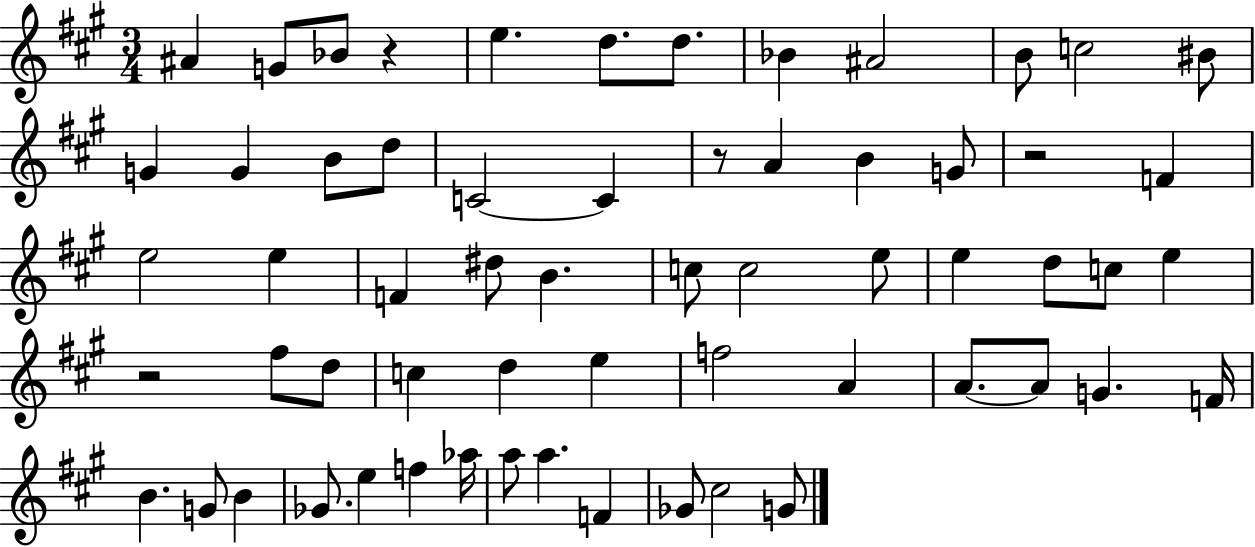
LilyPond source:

{
  \clef treble
  \numericTimeSignature
  \time 3/4
  \key a \major
  ais'4 g'8 bes'8 r4 | e''4. d''8. d''8. | bes'4 ais'2 | b'8 c''2 bis'8 | \break g'4 g'4 b'8 d''8 | c'2~ c'4 | r8 a'4 b'4 g'8 | r2 f'4 | \break e''2 e''4 | f'4 dis''8 b'4. | c''8 c''2 e''8 | e''4 d''8 c''8 e''4 | \break r2 fis''8 d''8 | c''4 d''4 e''4 | f''2 a'4 | a'8.~ a'8 g'4. f'16 | \break b'4. g'8 b'4 | ges'8. e''4 f''4 aes''16 | a''8 a''4. f'4 | ges'8 cis''2 g'8 | \break \bar "|."
}